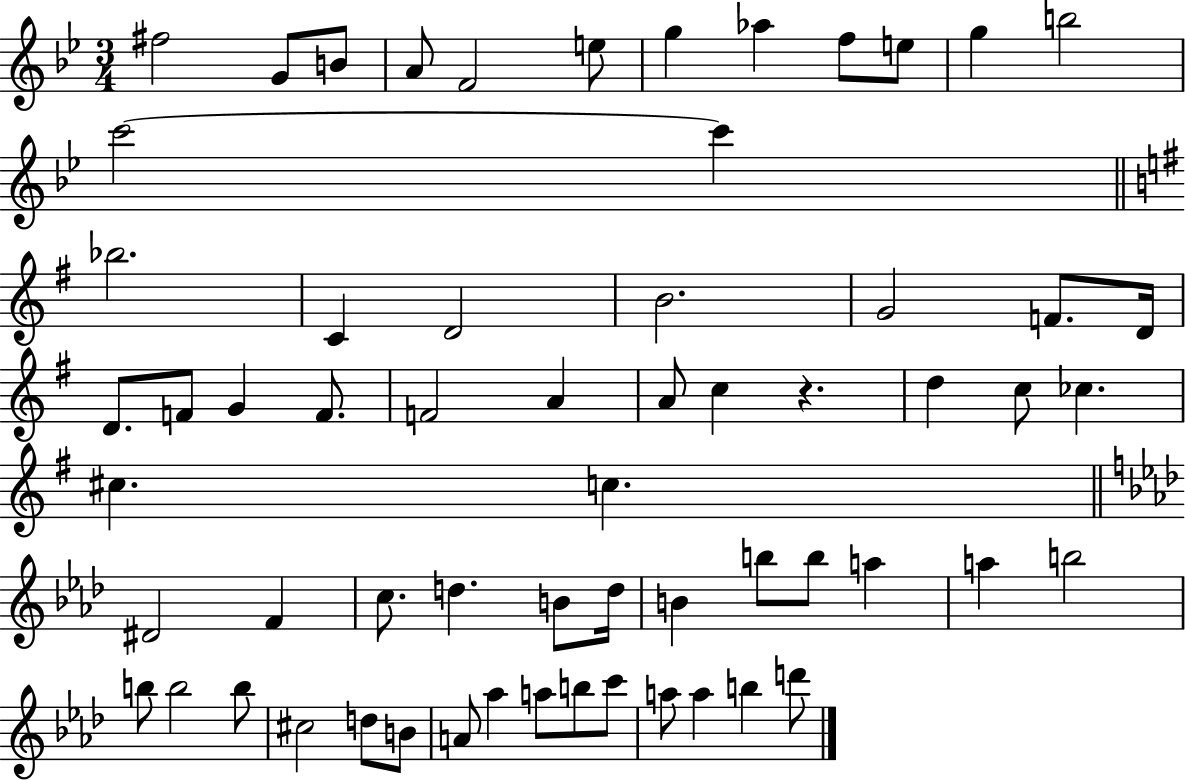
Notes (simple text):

F#5/h G4/e B4/e A4/e F4/h E5/e G5/q Ab5/q F5/e E5/e G5/q B5/h C6/h C6/q Bb5/h. C4/q D4/h B4/h. G4/h F4/e. D4/s D4/e. F4/e G4/q F4/e. F4/h A4/q A4/e C5/q R/q. D5/q C5/e Cb5/q. C#5/q. C5/q. D#4/h F4/q C5/e. D5/q. B4/e D5/s B4/q B5/e B5/e A5/q A5/q B5/h B5/e B5/h B5/e C#5/h D5/e B4/e A4/e Ab5/q A5/e B5/e C6/e A5/e A5/q B5/q D6/e